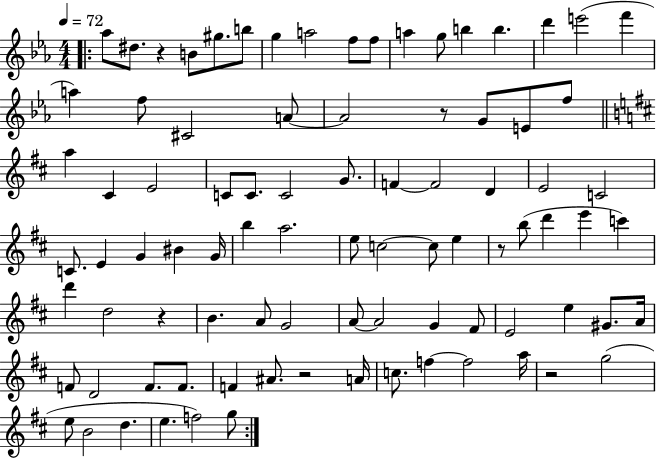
Ab5/e D#5/e. R/q B4/e G#5/e. B5/e G5/q A5/h F5/e F5/e A5/q G5/e B5/q B5/q. D6/q E6/h F6/q A5/q F5/e C#4/h A4/e A4/h R/e G4/e E4/e F5/e A5/q C#4/q E4/h C4/e C4/e. C4/h G4/e. F4/q F4/h D4/q E4/h C4/h C4/e. E4/q G4/q B#4/q G4/s B5/q A5/h. E5/e C5/h C5/e E5/q R/e B5/e D6/q E6/q C6/q D6/q D5/h R/q B4/q. A4/e G4/h A4/e A4/h G4/q F#4/e E4/h E5/q G#4/e. A4/s F4/e D4/h F4/e. F4/e. F4/q A#4/e. R/h A4/s C5/e. F5/q F5/h A5/s R/h G5/h E5/e B4/h D5/q. E5/q. F5/h G5/e